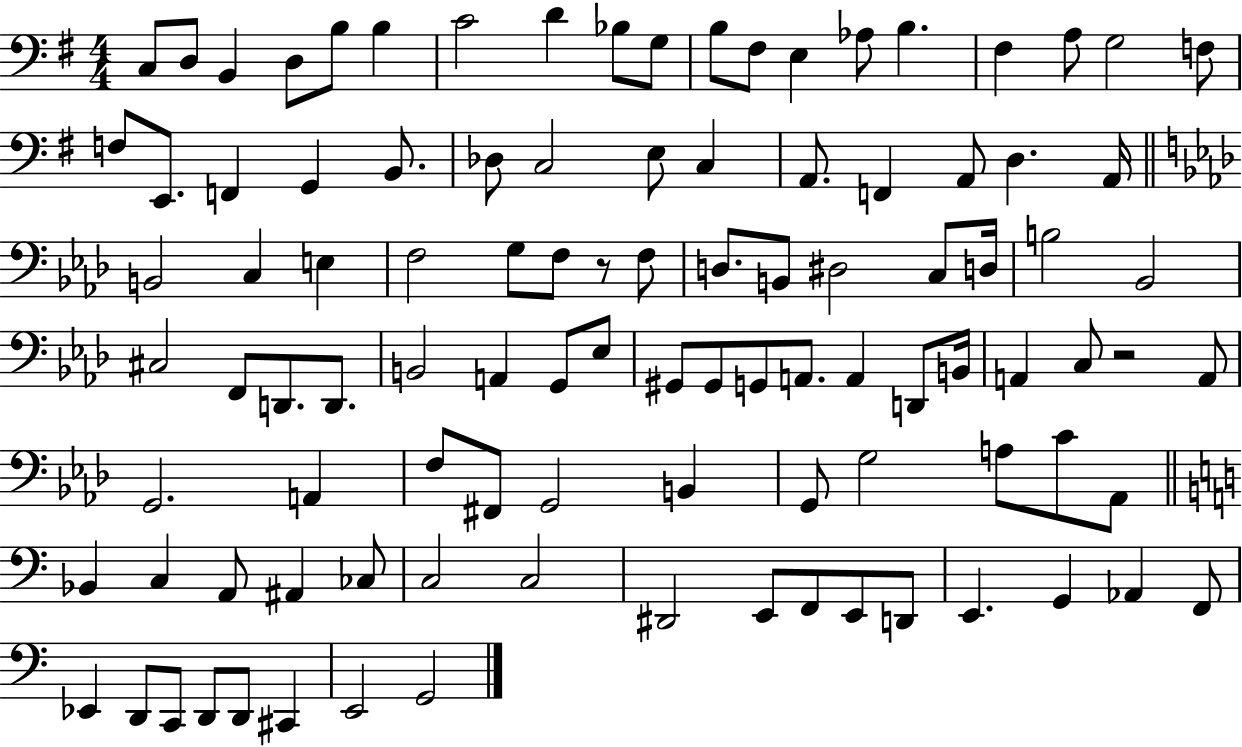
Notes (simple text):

C3/e D3/e B2/q D3/e B3/e B3/q C4/h D4/q Bb3/e G3/e B3/e F#3/e E3/q Ab3/e B3/q. F#3/q A3/e G3/h F3/e F3/e E2/e. F2/q G2/q B2/e. Db3/e C3/h E3/e C3/q A2/e. F2/q A2/e D3/q. A2/s B2/h C3/q E3/q F3/h G3/e F3/e R/e F3/e D3/e. B2/e D#3/h C3/e D3/s B3/h Bb2/h C#3/h F2/e D2/e. D2/e. B2/h A2/q G2/e Eb3/e G#2/e G#2/e G2/e A2/e. A2/q D2/e B2/s A2/q C3/e R/h A2/e G2/h. A2/q F3/e F#2/e G2/h B2/q G2/e G3/h A3/e C4/e Ab2/e Bb2/q C3/q A2/e A#2/q Cb3/e C3/h C3/h D#2/h E2/e F2/e E2/e D2/e E2/q. G2/q Ab2/q F2/e Eb2/q D2/e C2/e D2/e D2/e C#2/q E2/h G2/h